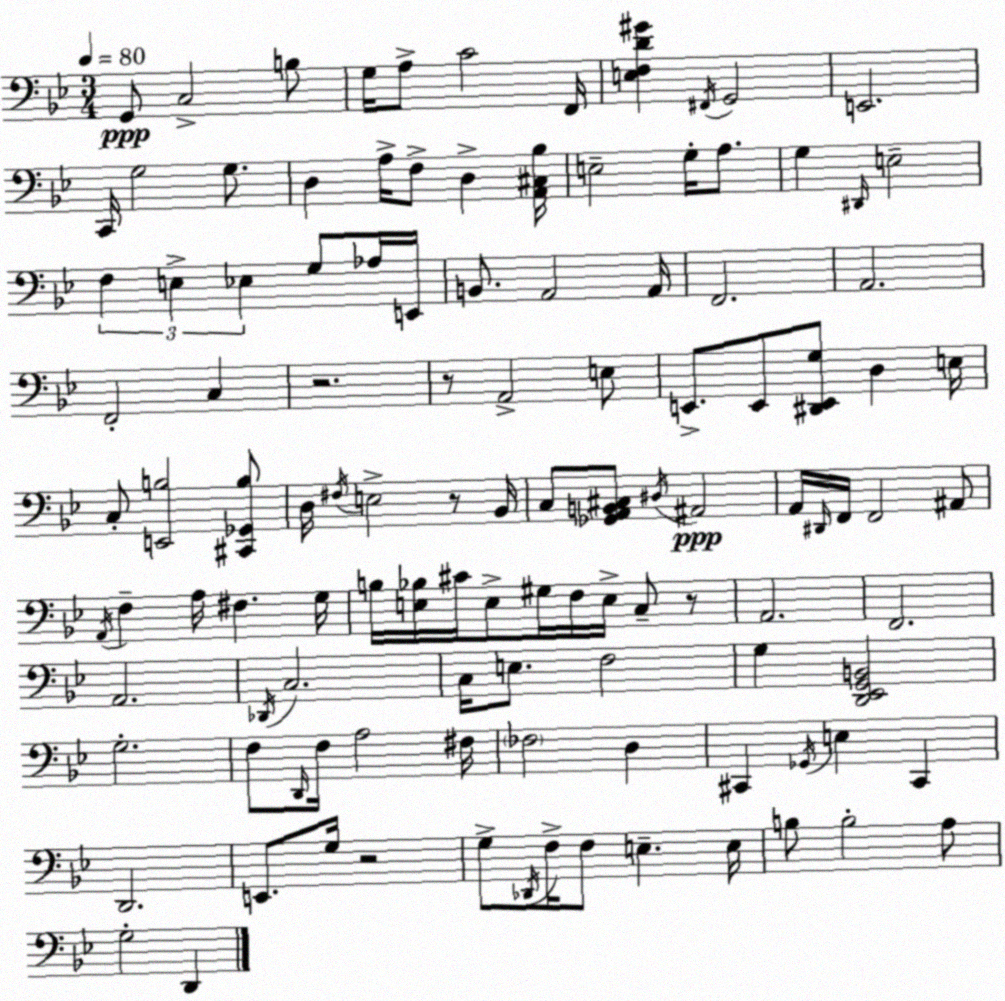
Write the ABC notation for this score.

X:1
T:
M:3/4
L:1/8
Q:1/4=80
K:Bb clef=bass
!ppp!G,, !accent!C,4 =B, | G,/2 !accent!A, C4 F,,/2 | [=E,F,D^G]2 {/^F,,/2} =G,,4 | =E,,6 |
C,,/2 G,4 G,3/2 | D,2 !accent!A,/2 !accent!F, !accent!D,2 [A,,^C,B,]/2 | !tenuto!=E,4 .G,/2 A,3/2 | G,2 {^D,,/2} !tenuto!=E,4 |
(3F,2 !accent!=E,2 _E,2 G, _A,/2 =E,,/2 | =B,,3/2 A,,4 A,,/2 | F,,6 | A,,6 |
.F,,4 C,2 | z6 | z !accent!A,,4 =E, | !accent!=E,,3/2 =E,, [^D,,=E,,G,] =D,2 =E,/2 |
.C, [=E,,=B,]4 [^C,,_G,,=B,] | D,/2 {/^F,/2} !accent!=E,4 z B,,/2 | C, [_G,,A,,=B,,^C,] {/^D,/2} !ppp!^A,,4 | A,,/2 {^D,,/2} F,,/2 F,,4 ^A,, |
{/A,,/2} !tenuto!F,2 A,/2 ^F,3 G,/2 | =B,/2 [=E,_B,]/2 ^C/2 !accent!=E, ^G,/2 F,/2 !accent!=E,/2 !tenuto!=C, z | A,,6 | F,,6 |
A,,6 | {/_D,,/2} C,6 | C,/2 =E,3/2 F,4 | G,2 [D,,E,,G,,=B,,]4 |
.G,6 | F, {D,,/2} F,/2 A,4 ^F,/2 | _F,4 D,2 | ^C,,2 {/_G,,/2} =E,2 ^C,,2 |
D,,6 | =E,,3/2 G,/2 z4 | !accent!G, {/_D,,/2} !accent!F,/2 F, !tenuto!=E,3 =E,/2 | =B, .=B,4 A, |
.G,4 D,,2 |]